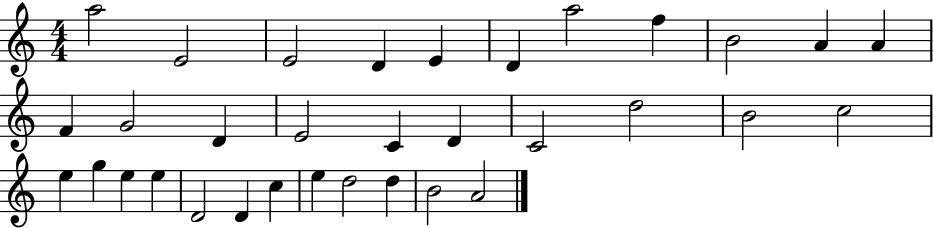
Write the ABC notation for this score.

X:1
T:
M:4/4
L:1/8
K:C
a4 E4 | E4 D2 E2 | D2 a4 f2 | B4 A2 A2 |
F2 G4 D2 | E4 C2 D2 | C4 d4 | B4 c4 |
e2 g2 e2 e2 | D4 D2 c2 | e2 d4 d2 | B4 A4 |]